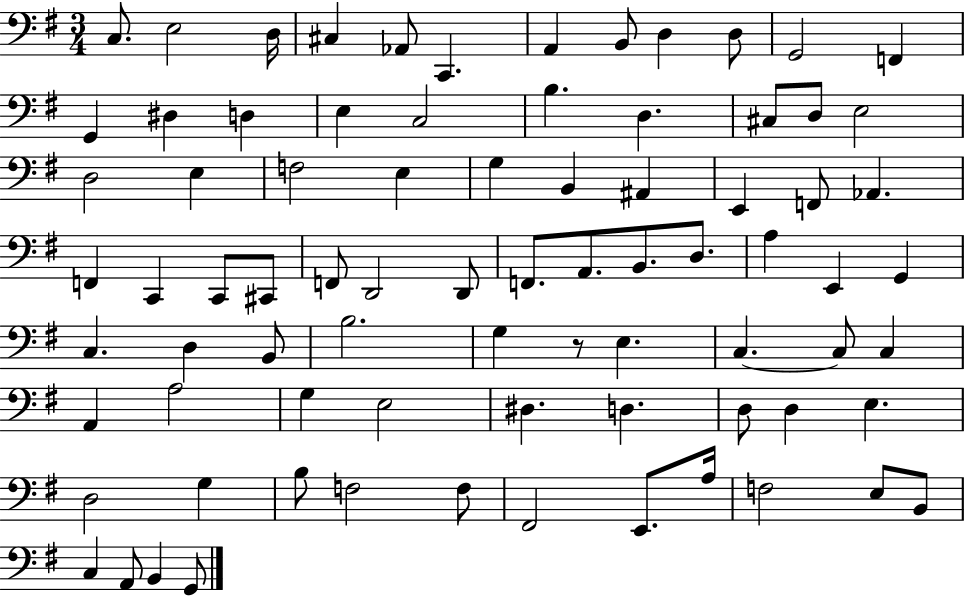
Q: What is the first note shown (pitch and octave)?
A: C3